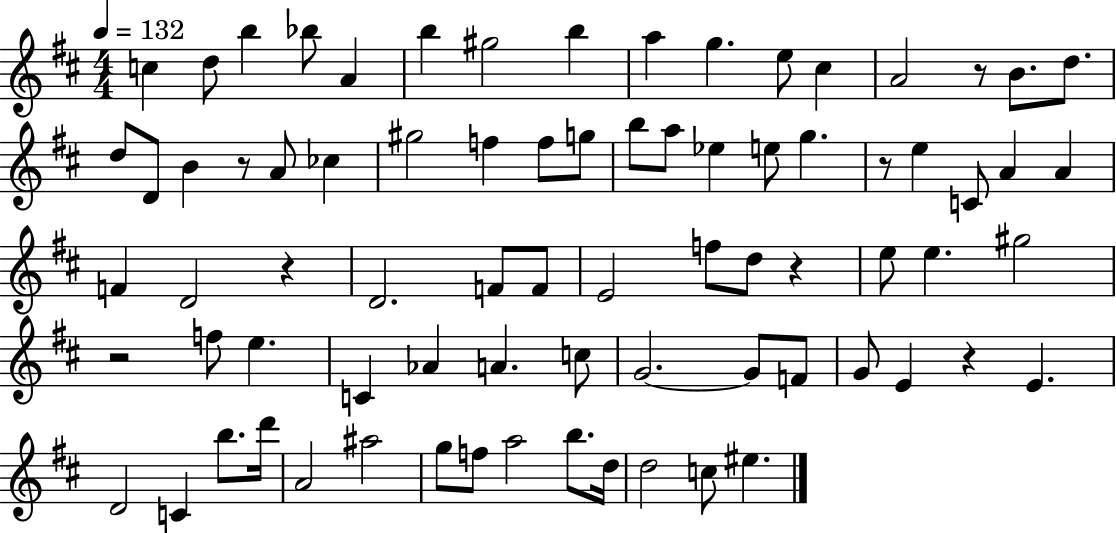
C5/q D5/e B5/q Bb5/e A4/q B5/q G#5/h B5/q A5/q G5/q. E5/e C#5/q A4/h R/e B4/e. D5/e. D5/e D4/e B4/q R/e A4/e Cb5/q G#5/h F5/q F5/e G5/e B5/e A5/e Eb5/q E5/e G5/q. R/e E5/q C4/e A4/q A4/q F4/q D4/h R/q D4/h. F4/e F4/e E4/h F5/e D5/e R/q E5/e E5/q. G#5/h R/h F5/e E5/q. C4/q Ab4/q A4/q. C5/e G4/h. G4/e F4/e G4/e E4/q R/q E4/q. D4/h C4/q B5/e. D6/s A4/h A#5/h G5/e F5/e A5/h B5/e. D5/s D5/h C5/e E#5/q.